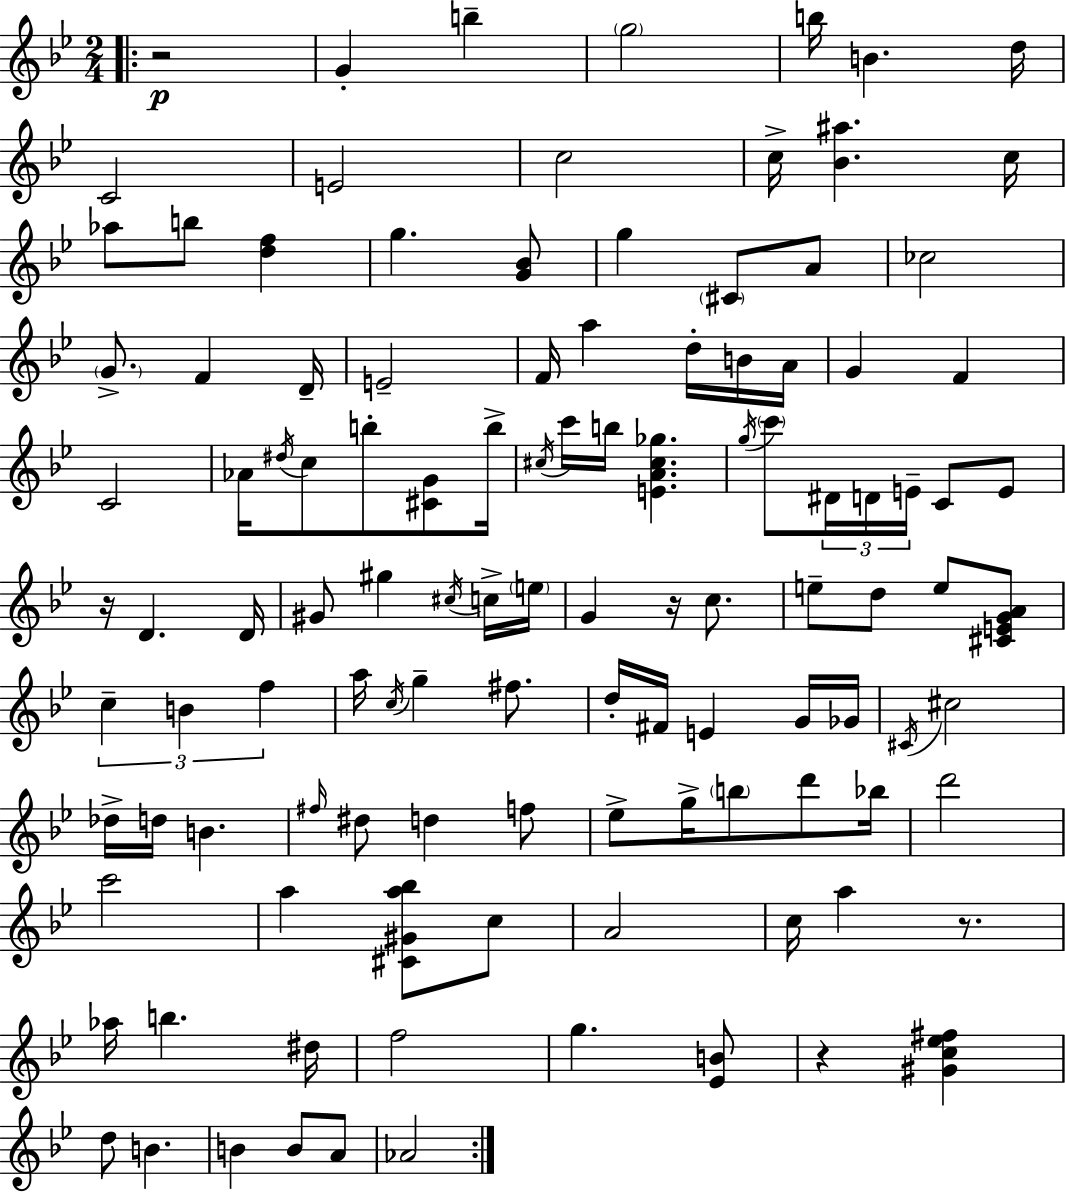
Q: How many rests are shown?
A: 5